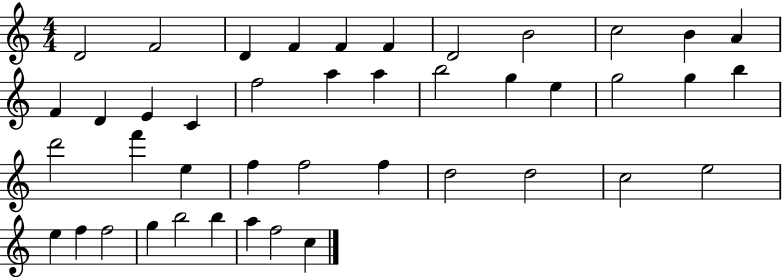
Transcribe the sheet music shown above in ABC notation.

X:1
T:
M:4/4
L:1/8
K:C
D4 F4 | D2 F2 F2 F2 | D4 B4 | c4 B2 A2 |
F2 D2 E2 C2 | f4 a2 a2 | b4 g2 e2 | g4 g2 b2 |
d'4 f'2 e2 | f2 f4 f2 | d4 d4 | c4 e4 |
e2 f2 f4 | g2 b4 b2 | a2 f4 c2 |]